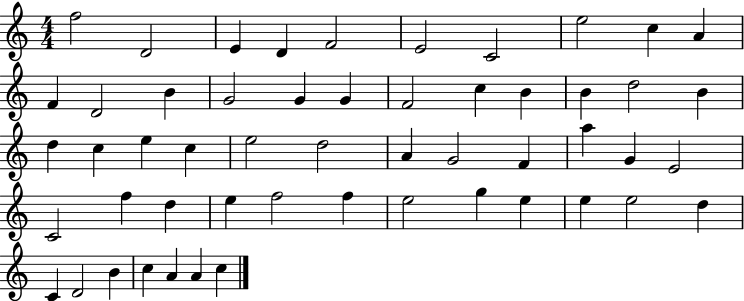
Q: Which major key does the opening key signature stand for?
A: C major